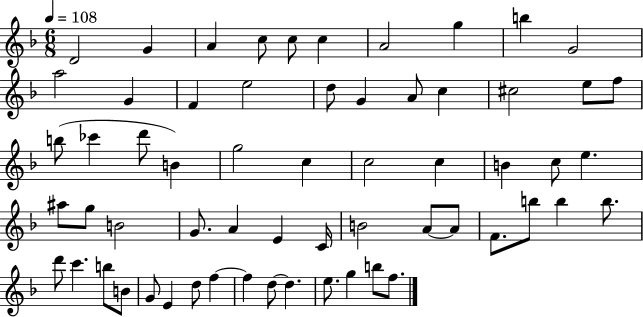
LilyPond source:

{
  \clef treble
  \numericTimeSignature
  \time 6/8
  \key f \major
  \tempo 4 = 108
  d'2 g'4 | a'4 c''8 c''8 c''4 | a'2 g''4 | b''4 g'2 | \break a''2 g'4 | f'4 e''2 | d''8 g'4 a'8 c''4 | cis''2 e''8 f''8 | \break b''8( ces'''4 d'''8 b'4) | g''2 c''4 | c''2 c''4 | b'4 c''8 e''4. | \break ais''8 g''8 b'2 | g'8. a'4 e'4 c'16 | b'2 a'8~ a'8 | f'8. b''8 b''4 b''8. | \break d'''8 c'''4. b''8 b'8 | g'8 e'4 d''8 f''4~ | f''4 d''8~ d''4. | e''8. g''4 b''8 f''8. | \break \bar "|."
}